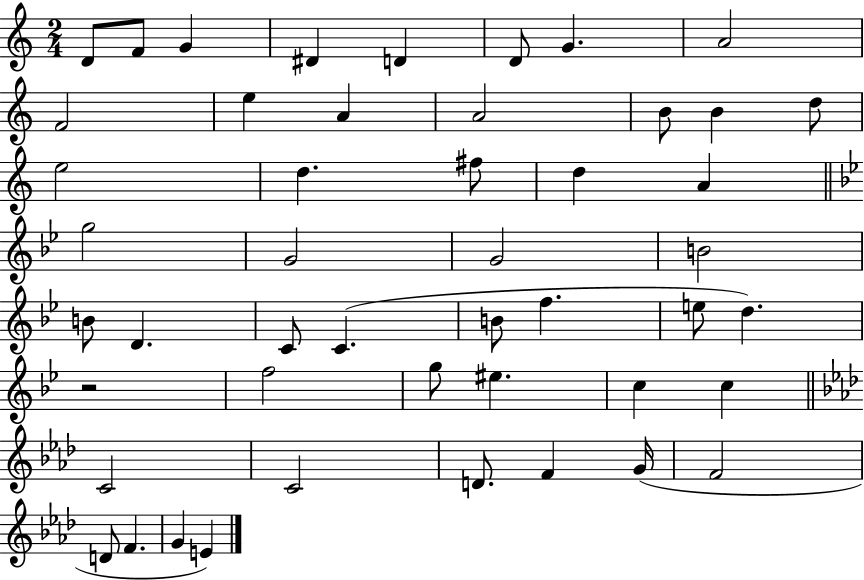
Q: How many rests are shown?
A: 1